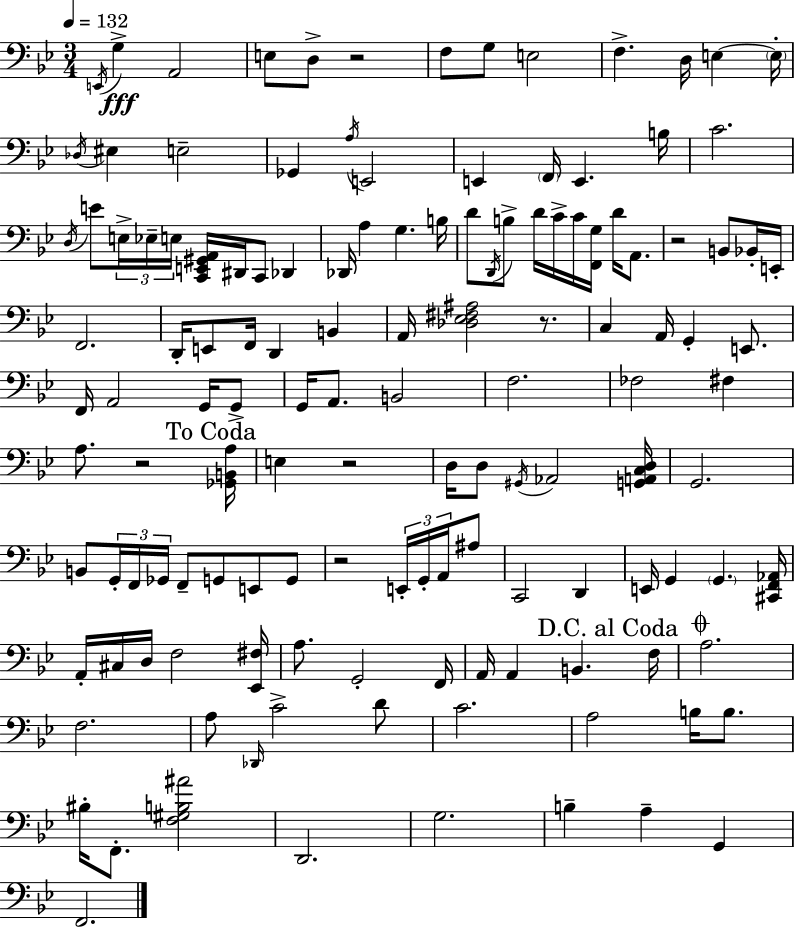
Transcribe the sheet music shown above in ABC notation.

X:1
T:
M:3/4
L:1/8
Q:1/4=132
K:Bb clef=bass
{/=E,,/2} !fff!!accent!G,2 A,,4 | =E, !accent!D, z4 | F, G, =E,4 | !accent!F,3 D,/2 =E,2- .=E,/2 |
{/_D,/2} ^E,2 !tenuto!=E,4 | _G,,2 {/A,/2} =E,,4 | =E,,2 F,,/2 =E,,3 =B,/2 | C6 |
{/D,/2} =E (3!accent!=E,/2 !tenuto!_E,/2 =E,/2 [C,,=E,,^G,,A,,]/2 ^D,,/2 C,, _D,,2 | _D,,/2 A,2 G,3 =B,/2 | D {/D,,/2} !accent!=B, D/2 !accent!C/2 C/2 [F,,G,]/2 D/2 A,,3/2 | z4 =B,, ._B,,/2 .=E,,/2 |
F,,6 | .D,,/2 =E,, F,,/2 D,,2 =B,,2 | A,,/2 [_D,E,^F,^A,]4 z3/2 | C,2 A,,/2 .G,,2 =E,,3/2 |
F,,/2 A,,4 G,,/2 !accent!G,, | G,,/2 A,,3/2 =B,,4 | F,6 | _F,4 ^F,2 |
A,3/2 z4 [_G,,=B,,A,]/2 "^To Coda"| =E,2 z4 | D,/2 D, {/^G,,/2} _A,,4 [=G,,=A,,C,D,]/2 | G,,6 |
=B,, (3.G,,/2 F,,/2 _G,,/2 !tenuto!F,, =G,, =E,, =G,, | z4 (3.=E,,/2 .G,,/2 A,,/2 ^A, | C,,4 D,,2 | =E,,/2 G,,2 G,,3 [^C,,F,,_A,,]/2 |
.A,,/2 ^C,/2 D,/2 F,4 [E,,^F,]/2 | A,3/2 .G,,4 F,,/2 | A,,/2 A,,2 =B,,3 F,/2 "^D.C. al Coda"| !coda!A,6 |
F,6 | A, {_D,,/2} !accent!C4 =D | C6 | A,4 =B,/2 =B,3/2 |
.^B,/2 .F,,3/2 [F,^G,=B,^A]4 | D,,6 | G,6 | !tenuto!=B,2 !tenuto!A,2 G,,2 |
F,,6 |]